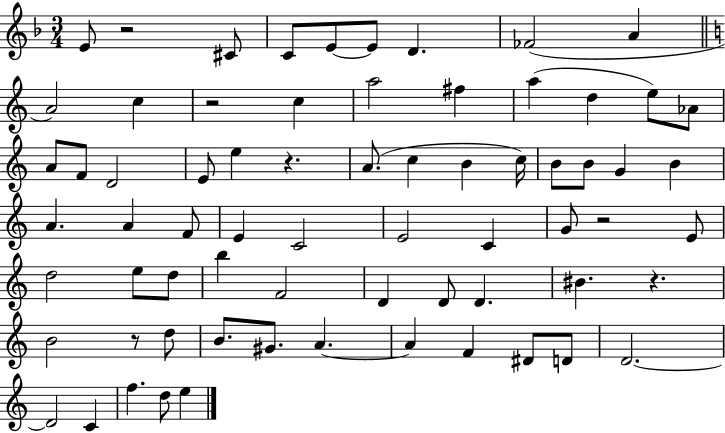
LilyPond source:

{
  \clef treble
  \numericTimeSignature
  \time 3/4
  \key f \major
  e'8 r2 cis'8 | c'8 e'8~ e'8 d'4. | fes'2( a'4 | \bar "||" \break \key c \major a'2) c''4 | r2 c''4 | a''2 fis''4 | a''4( d''4 e''8) aes'8 | \break a'8 f'8 d'2 | e'8 e''4 r4. | a'8.( c''4 b'4 c''16) | b'8 b'8 g'4 b'4 | \break a'4. a'4 f'8 | e'4 c'2 | e'2 c'4 | g'8 r2 e'8 | \break d''2 e''8 d''8 | b''4 f'2 | d'4 d'8 d'4. | bis'4. r4. | \break b'2 r8 d''8 | b'8. gis'8. a'4.~ | a'4 f'4 dis'8 d'8 | d'2.~ | \break d'2 c'4 | f''4. d''8 e''4 | \bar "|."
}